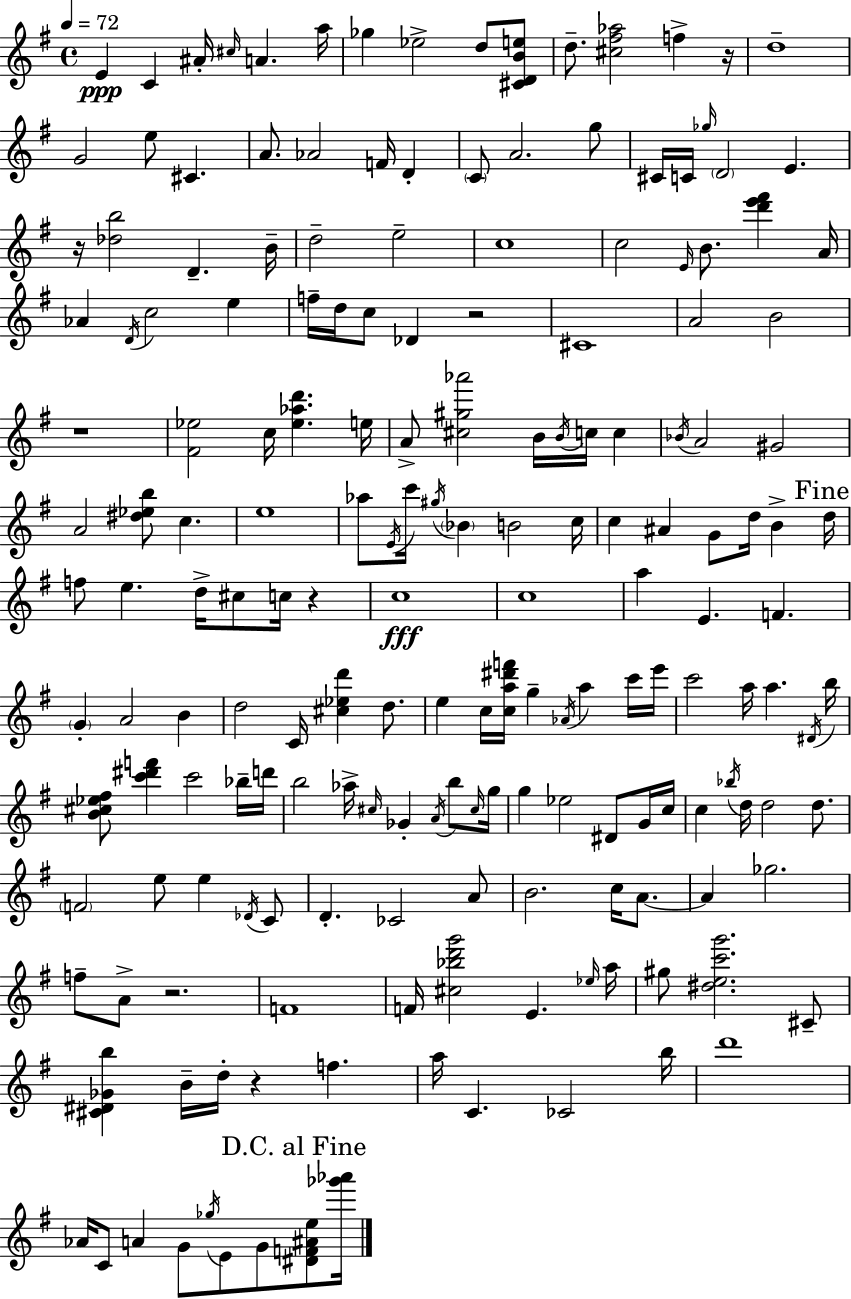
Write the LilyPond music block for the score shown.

{
  \clef treble
  \time 4/4
  \defaultTimeSignature
  \key g \major
  \tempo 4 = 72
  e'4\ppp c'4 ais'16-. \grace { cis''16 } a'4. a''16 | ges''4 ees''2-> d''8 <cis' d' b' e''>8 | d''8.-- <cis'' fis'' aes''>2 f''4-> r16 | d''1-- | \break g'2 e''8 cis'4. | a'8. aes'2 f'16 d'4-. | \parenthesize c'8 a'2. g''8 | cis'16 c'16 \grace { ges''16 } \parenthesize d'2 e'4. | \break r16 <des'' b''>2 d'4.-- b'16-- | d''2-- e''2-- | c''1 | c''2 \grace { e'16 } b'8. <d''' e''' fis'''>4 a'16 | \break aes'4 \acciaccatura { d'16 } c''2 e''4 | f''16-- d''16 c''8 des'4 r2 | cis'1 | a'2 b'2 | \break r1 | <fis' ees''>2 c''16 <ees'' aes'' d'''>4. e''16 | a'8-> <cis'' gis'' aes'''>2 b'16 \acciaccatura { b'16 } c''16 c''4 | \acciaccatura { bes'16 } a'2 gis'2 | \break a'2 <dis'' ees'' b''>8 c''4. | e''1 | aes''8 \acciaccatura { e'16 } c'''16 \acciaccatura { gis''16 } \parenthesize bes'4 b'2 c''16 | c''4 ais'4 g'8 d''16 b'4-> d''16 | \break \once \override Score.RehearsalMark.break-visibility = #begin-of-line-invisible \once \override Score.RehearsalMark.self-alignment-X = #RIGHT \mark "Fine" f''8 e''4. d''16-> cis''8 c''16 r4 | c''1\fff | c''1 | a''4 e'4. f'4. | \break \parenthesize g'4-. a'2 b'4 | d''2 c'16 <cis'' ees'' d'''>4 d''8. | e''4 c''16 <c'' a'' dis''' f'''>16 g''4-- \acciaccatura { aes'16 } a''4 c'''16 e'''16 | c'''2 a''16 a''4. \acciaccatura { dis'16 } b''16 | \break <b' cis'' ees'' fis''>8 <c''' dis''' f'''>4 c'''2 bes''16-- d'''16 | b''2 aes''16-> \grace { cis''16 } ges'4-. \acciaccatura { a'16 } b''8 \grace { cis''16 } g''16 | g''4 ees''2 dis'8 g'16 c''16 | c''4 \acciaccatura { bes''16 } d''16 d''2 d''8. | \break \parenthesize f'2 e''8 e''4 \acciaccatura { des'16 } c'8 | d'4.-. ces'2 a'8 | b'2. c''16 a'8.~ | a'4 ges''2. | \break f''8-- a'8-> r2. | f'1 | f'16 <cis'' bes'' d''' g'''>2 e'4. \grace { ees''16 } a''16 | gis''8 <dis'' e'' c''' g'''>2. cis'8-- | \break <cis' dis' ges' b''>4 b'16-- d''16-. r4 f''4. | a''16 c'4. ces'2 b''16 | d'''1 | aes'16 c'8 a'4 g'8 \acciaccatura { ges''16 } e'8 g'8 <dis' f' ais' e''>8 <ges''' aes'''>16 | \break \once \override Score.RehearsalMark.break-visibility = #begin-of-line-invisible \once \override Score.RehearsalMark.self-alignment-X = #RIGHT \mark "D.C. al Fine" \bar "|."
}